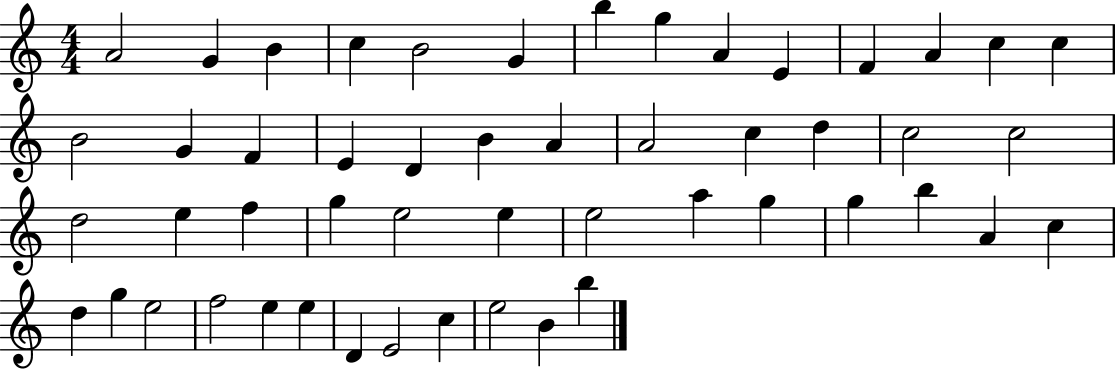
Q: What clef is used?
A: treble